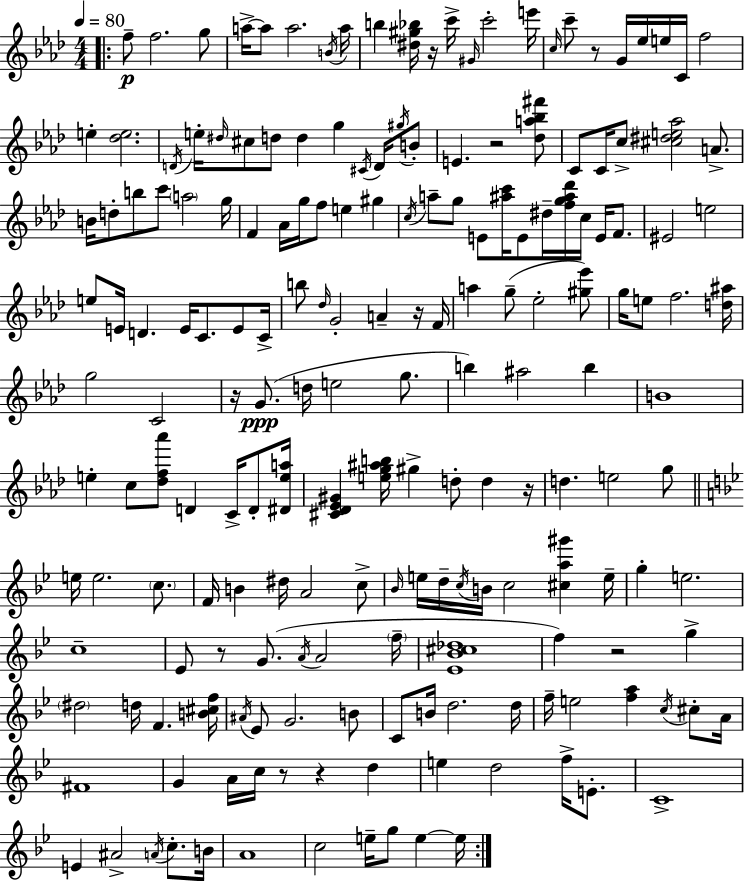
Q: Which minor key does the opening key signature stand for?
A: F minor